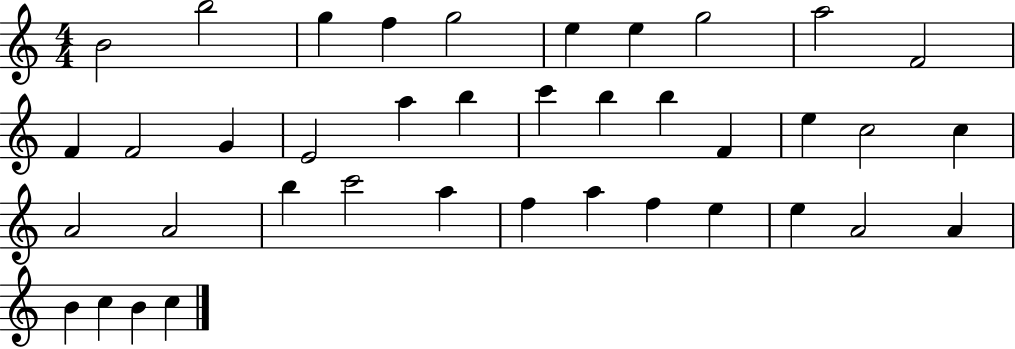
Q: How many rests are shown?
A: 0